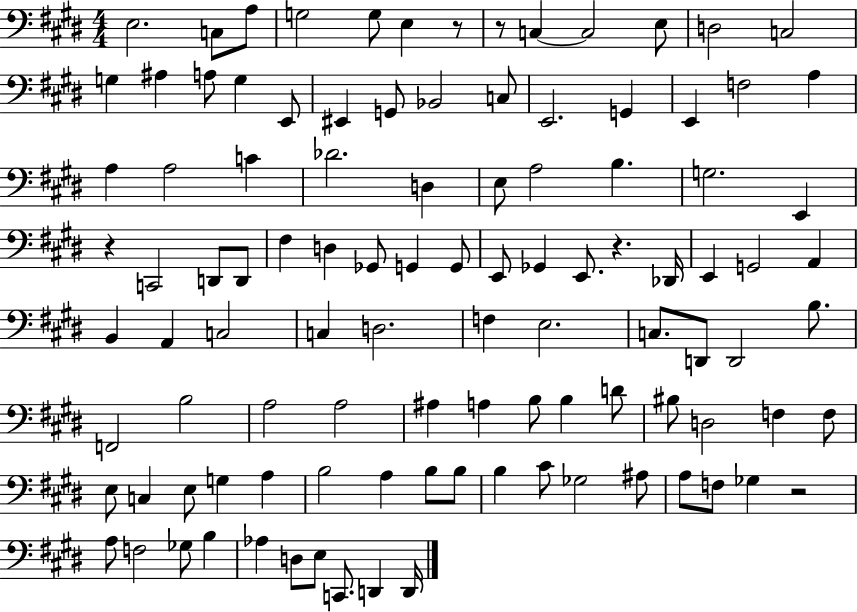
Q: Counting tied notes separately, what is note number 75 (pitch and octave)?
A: E3